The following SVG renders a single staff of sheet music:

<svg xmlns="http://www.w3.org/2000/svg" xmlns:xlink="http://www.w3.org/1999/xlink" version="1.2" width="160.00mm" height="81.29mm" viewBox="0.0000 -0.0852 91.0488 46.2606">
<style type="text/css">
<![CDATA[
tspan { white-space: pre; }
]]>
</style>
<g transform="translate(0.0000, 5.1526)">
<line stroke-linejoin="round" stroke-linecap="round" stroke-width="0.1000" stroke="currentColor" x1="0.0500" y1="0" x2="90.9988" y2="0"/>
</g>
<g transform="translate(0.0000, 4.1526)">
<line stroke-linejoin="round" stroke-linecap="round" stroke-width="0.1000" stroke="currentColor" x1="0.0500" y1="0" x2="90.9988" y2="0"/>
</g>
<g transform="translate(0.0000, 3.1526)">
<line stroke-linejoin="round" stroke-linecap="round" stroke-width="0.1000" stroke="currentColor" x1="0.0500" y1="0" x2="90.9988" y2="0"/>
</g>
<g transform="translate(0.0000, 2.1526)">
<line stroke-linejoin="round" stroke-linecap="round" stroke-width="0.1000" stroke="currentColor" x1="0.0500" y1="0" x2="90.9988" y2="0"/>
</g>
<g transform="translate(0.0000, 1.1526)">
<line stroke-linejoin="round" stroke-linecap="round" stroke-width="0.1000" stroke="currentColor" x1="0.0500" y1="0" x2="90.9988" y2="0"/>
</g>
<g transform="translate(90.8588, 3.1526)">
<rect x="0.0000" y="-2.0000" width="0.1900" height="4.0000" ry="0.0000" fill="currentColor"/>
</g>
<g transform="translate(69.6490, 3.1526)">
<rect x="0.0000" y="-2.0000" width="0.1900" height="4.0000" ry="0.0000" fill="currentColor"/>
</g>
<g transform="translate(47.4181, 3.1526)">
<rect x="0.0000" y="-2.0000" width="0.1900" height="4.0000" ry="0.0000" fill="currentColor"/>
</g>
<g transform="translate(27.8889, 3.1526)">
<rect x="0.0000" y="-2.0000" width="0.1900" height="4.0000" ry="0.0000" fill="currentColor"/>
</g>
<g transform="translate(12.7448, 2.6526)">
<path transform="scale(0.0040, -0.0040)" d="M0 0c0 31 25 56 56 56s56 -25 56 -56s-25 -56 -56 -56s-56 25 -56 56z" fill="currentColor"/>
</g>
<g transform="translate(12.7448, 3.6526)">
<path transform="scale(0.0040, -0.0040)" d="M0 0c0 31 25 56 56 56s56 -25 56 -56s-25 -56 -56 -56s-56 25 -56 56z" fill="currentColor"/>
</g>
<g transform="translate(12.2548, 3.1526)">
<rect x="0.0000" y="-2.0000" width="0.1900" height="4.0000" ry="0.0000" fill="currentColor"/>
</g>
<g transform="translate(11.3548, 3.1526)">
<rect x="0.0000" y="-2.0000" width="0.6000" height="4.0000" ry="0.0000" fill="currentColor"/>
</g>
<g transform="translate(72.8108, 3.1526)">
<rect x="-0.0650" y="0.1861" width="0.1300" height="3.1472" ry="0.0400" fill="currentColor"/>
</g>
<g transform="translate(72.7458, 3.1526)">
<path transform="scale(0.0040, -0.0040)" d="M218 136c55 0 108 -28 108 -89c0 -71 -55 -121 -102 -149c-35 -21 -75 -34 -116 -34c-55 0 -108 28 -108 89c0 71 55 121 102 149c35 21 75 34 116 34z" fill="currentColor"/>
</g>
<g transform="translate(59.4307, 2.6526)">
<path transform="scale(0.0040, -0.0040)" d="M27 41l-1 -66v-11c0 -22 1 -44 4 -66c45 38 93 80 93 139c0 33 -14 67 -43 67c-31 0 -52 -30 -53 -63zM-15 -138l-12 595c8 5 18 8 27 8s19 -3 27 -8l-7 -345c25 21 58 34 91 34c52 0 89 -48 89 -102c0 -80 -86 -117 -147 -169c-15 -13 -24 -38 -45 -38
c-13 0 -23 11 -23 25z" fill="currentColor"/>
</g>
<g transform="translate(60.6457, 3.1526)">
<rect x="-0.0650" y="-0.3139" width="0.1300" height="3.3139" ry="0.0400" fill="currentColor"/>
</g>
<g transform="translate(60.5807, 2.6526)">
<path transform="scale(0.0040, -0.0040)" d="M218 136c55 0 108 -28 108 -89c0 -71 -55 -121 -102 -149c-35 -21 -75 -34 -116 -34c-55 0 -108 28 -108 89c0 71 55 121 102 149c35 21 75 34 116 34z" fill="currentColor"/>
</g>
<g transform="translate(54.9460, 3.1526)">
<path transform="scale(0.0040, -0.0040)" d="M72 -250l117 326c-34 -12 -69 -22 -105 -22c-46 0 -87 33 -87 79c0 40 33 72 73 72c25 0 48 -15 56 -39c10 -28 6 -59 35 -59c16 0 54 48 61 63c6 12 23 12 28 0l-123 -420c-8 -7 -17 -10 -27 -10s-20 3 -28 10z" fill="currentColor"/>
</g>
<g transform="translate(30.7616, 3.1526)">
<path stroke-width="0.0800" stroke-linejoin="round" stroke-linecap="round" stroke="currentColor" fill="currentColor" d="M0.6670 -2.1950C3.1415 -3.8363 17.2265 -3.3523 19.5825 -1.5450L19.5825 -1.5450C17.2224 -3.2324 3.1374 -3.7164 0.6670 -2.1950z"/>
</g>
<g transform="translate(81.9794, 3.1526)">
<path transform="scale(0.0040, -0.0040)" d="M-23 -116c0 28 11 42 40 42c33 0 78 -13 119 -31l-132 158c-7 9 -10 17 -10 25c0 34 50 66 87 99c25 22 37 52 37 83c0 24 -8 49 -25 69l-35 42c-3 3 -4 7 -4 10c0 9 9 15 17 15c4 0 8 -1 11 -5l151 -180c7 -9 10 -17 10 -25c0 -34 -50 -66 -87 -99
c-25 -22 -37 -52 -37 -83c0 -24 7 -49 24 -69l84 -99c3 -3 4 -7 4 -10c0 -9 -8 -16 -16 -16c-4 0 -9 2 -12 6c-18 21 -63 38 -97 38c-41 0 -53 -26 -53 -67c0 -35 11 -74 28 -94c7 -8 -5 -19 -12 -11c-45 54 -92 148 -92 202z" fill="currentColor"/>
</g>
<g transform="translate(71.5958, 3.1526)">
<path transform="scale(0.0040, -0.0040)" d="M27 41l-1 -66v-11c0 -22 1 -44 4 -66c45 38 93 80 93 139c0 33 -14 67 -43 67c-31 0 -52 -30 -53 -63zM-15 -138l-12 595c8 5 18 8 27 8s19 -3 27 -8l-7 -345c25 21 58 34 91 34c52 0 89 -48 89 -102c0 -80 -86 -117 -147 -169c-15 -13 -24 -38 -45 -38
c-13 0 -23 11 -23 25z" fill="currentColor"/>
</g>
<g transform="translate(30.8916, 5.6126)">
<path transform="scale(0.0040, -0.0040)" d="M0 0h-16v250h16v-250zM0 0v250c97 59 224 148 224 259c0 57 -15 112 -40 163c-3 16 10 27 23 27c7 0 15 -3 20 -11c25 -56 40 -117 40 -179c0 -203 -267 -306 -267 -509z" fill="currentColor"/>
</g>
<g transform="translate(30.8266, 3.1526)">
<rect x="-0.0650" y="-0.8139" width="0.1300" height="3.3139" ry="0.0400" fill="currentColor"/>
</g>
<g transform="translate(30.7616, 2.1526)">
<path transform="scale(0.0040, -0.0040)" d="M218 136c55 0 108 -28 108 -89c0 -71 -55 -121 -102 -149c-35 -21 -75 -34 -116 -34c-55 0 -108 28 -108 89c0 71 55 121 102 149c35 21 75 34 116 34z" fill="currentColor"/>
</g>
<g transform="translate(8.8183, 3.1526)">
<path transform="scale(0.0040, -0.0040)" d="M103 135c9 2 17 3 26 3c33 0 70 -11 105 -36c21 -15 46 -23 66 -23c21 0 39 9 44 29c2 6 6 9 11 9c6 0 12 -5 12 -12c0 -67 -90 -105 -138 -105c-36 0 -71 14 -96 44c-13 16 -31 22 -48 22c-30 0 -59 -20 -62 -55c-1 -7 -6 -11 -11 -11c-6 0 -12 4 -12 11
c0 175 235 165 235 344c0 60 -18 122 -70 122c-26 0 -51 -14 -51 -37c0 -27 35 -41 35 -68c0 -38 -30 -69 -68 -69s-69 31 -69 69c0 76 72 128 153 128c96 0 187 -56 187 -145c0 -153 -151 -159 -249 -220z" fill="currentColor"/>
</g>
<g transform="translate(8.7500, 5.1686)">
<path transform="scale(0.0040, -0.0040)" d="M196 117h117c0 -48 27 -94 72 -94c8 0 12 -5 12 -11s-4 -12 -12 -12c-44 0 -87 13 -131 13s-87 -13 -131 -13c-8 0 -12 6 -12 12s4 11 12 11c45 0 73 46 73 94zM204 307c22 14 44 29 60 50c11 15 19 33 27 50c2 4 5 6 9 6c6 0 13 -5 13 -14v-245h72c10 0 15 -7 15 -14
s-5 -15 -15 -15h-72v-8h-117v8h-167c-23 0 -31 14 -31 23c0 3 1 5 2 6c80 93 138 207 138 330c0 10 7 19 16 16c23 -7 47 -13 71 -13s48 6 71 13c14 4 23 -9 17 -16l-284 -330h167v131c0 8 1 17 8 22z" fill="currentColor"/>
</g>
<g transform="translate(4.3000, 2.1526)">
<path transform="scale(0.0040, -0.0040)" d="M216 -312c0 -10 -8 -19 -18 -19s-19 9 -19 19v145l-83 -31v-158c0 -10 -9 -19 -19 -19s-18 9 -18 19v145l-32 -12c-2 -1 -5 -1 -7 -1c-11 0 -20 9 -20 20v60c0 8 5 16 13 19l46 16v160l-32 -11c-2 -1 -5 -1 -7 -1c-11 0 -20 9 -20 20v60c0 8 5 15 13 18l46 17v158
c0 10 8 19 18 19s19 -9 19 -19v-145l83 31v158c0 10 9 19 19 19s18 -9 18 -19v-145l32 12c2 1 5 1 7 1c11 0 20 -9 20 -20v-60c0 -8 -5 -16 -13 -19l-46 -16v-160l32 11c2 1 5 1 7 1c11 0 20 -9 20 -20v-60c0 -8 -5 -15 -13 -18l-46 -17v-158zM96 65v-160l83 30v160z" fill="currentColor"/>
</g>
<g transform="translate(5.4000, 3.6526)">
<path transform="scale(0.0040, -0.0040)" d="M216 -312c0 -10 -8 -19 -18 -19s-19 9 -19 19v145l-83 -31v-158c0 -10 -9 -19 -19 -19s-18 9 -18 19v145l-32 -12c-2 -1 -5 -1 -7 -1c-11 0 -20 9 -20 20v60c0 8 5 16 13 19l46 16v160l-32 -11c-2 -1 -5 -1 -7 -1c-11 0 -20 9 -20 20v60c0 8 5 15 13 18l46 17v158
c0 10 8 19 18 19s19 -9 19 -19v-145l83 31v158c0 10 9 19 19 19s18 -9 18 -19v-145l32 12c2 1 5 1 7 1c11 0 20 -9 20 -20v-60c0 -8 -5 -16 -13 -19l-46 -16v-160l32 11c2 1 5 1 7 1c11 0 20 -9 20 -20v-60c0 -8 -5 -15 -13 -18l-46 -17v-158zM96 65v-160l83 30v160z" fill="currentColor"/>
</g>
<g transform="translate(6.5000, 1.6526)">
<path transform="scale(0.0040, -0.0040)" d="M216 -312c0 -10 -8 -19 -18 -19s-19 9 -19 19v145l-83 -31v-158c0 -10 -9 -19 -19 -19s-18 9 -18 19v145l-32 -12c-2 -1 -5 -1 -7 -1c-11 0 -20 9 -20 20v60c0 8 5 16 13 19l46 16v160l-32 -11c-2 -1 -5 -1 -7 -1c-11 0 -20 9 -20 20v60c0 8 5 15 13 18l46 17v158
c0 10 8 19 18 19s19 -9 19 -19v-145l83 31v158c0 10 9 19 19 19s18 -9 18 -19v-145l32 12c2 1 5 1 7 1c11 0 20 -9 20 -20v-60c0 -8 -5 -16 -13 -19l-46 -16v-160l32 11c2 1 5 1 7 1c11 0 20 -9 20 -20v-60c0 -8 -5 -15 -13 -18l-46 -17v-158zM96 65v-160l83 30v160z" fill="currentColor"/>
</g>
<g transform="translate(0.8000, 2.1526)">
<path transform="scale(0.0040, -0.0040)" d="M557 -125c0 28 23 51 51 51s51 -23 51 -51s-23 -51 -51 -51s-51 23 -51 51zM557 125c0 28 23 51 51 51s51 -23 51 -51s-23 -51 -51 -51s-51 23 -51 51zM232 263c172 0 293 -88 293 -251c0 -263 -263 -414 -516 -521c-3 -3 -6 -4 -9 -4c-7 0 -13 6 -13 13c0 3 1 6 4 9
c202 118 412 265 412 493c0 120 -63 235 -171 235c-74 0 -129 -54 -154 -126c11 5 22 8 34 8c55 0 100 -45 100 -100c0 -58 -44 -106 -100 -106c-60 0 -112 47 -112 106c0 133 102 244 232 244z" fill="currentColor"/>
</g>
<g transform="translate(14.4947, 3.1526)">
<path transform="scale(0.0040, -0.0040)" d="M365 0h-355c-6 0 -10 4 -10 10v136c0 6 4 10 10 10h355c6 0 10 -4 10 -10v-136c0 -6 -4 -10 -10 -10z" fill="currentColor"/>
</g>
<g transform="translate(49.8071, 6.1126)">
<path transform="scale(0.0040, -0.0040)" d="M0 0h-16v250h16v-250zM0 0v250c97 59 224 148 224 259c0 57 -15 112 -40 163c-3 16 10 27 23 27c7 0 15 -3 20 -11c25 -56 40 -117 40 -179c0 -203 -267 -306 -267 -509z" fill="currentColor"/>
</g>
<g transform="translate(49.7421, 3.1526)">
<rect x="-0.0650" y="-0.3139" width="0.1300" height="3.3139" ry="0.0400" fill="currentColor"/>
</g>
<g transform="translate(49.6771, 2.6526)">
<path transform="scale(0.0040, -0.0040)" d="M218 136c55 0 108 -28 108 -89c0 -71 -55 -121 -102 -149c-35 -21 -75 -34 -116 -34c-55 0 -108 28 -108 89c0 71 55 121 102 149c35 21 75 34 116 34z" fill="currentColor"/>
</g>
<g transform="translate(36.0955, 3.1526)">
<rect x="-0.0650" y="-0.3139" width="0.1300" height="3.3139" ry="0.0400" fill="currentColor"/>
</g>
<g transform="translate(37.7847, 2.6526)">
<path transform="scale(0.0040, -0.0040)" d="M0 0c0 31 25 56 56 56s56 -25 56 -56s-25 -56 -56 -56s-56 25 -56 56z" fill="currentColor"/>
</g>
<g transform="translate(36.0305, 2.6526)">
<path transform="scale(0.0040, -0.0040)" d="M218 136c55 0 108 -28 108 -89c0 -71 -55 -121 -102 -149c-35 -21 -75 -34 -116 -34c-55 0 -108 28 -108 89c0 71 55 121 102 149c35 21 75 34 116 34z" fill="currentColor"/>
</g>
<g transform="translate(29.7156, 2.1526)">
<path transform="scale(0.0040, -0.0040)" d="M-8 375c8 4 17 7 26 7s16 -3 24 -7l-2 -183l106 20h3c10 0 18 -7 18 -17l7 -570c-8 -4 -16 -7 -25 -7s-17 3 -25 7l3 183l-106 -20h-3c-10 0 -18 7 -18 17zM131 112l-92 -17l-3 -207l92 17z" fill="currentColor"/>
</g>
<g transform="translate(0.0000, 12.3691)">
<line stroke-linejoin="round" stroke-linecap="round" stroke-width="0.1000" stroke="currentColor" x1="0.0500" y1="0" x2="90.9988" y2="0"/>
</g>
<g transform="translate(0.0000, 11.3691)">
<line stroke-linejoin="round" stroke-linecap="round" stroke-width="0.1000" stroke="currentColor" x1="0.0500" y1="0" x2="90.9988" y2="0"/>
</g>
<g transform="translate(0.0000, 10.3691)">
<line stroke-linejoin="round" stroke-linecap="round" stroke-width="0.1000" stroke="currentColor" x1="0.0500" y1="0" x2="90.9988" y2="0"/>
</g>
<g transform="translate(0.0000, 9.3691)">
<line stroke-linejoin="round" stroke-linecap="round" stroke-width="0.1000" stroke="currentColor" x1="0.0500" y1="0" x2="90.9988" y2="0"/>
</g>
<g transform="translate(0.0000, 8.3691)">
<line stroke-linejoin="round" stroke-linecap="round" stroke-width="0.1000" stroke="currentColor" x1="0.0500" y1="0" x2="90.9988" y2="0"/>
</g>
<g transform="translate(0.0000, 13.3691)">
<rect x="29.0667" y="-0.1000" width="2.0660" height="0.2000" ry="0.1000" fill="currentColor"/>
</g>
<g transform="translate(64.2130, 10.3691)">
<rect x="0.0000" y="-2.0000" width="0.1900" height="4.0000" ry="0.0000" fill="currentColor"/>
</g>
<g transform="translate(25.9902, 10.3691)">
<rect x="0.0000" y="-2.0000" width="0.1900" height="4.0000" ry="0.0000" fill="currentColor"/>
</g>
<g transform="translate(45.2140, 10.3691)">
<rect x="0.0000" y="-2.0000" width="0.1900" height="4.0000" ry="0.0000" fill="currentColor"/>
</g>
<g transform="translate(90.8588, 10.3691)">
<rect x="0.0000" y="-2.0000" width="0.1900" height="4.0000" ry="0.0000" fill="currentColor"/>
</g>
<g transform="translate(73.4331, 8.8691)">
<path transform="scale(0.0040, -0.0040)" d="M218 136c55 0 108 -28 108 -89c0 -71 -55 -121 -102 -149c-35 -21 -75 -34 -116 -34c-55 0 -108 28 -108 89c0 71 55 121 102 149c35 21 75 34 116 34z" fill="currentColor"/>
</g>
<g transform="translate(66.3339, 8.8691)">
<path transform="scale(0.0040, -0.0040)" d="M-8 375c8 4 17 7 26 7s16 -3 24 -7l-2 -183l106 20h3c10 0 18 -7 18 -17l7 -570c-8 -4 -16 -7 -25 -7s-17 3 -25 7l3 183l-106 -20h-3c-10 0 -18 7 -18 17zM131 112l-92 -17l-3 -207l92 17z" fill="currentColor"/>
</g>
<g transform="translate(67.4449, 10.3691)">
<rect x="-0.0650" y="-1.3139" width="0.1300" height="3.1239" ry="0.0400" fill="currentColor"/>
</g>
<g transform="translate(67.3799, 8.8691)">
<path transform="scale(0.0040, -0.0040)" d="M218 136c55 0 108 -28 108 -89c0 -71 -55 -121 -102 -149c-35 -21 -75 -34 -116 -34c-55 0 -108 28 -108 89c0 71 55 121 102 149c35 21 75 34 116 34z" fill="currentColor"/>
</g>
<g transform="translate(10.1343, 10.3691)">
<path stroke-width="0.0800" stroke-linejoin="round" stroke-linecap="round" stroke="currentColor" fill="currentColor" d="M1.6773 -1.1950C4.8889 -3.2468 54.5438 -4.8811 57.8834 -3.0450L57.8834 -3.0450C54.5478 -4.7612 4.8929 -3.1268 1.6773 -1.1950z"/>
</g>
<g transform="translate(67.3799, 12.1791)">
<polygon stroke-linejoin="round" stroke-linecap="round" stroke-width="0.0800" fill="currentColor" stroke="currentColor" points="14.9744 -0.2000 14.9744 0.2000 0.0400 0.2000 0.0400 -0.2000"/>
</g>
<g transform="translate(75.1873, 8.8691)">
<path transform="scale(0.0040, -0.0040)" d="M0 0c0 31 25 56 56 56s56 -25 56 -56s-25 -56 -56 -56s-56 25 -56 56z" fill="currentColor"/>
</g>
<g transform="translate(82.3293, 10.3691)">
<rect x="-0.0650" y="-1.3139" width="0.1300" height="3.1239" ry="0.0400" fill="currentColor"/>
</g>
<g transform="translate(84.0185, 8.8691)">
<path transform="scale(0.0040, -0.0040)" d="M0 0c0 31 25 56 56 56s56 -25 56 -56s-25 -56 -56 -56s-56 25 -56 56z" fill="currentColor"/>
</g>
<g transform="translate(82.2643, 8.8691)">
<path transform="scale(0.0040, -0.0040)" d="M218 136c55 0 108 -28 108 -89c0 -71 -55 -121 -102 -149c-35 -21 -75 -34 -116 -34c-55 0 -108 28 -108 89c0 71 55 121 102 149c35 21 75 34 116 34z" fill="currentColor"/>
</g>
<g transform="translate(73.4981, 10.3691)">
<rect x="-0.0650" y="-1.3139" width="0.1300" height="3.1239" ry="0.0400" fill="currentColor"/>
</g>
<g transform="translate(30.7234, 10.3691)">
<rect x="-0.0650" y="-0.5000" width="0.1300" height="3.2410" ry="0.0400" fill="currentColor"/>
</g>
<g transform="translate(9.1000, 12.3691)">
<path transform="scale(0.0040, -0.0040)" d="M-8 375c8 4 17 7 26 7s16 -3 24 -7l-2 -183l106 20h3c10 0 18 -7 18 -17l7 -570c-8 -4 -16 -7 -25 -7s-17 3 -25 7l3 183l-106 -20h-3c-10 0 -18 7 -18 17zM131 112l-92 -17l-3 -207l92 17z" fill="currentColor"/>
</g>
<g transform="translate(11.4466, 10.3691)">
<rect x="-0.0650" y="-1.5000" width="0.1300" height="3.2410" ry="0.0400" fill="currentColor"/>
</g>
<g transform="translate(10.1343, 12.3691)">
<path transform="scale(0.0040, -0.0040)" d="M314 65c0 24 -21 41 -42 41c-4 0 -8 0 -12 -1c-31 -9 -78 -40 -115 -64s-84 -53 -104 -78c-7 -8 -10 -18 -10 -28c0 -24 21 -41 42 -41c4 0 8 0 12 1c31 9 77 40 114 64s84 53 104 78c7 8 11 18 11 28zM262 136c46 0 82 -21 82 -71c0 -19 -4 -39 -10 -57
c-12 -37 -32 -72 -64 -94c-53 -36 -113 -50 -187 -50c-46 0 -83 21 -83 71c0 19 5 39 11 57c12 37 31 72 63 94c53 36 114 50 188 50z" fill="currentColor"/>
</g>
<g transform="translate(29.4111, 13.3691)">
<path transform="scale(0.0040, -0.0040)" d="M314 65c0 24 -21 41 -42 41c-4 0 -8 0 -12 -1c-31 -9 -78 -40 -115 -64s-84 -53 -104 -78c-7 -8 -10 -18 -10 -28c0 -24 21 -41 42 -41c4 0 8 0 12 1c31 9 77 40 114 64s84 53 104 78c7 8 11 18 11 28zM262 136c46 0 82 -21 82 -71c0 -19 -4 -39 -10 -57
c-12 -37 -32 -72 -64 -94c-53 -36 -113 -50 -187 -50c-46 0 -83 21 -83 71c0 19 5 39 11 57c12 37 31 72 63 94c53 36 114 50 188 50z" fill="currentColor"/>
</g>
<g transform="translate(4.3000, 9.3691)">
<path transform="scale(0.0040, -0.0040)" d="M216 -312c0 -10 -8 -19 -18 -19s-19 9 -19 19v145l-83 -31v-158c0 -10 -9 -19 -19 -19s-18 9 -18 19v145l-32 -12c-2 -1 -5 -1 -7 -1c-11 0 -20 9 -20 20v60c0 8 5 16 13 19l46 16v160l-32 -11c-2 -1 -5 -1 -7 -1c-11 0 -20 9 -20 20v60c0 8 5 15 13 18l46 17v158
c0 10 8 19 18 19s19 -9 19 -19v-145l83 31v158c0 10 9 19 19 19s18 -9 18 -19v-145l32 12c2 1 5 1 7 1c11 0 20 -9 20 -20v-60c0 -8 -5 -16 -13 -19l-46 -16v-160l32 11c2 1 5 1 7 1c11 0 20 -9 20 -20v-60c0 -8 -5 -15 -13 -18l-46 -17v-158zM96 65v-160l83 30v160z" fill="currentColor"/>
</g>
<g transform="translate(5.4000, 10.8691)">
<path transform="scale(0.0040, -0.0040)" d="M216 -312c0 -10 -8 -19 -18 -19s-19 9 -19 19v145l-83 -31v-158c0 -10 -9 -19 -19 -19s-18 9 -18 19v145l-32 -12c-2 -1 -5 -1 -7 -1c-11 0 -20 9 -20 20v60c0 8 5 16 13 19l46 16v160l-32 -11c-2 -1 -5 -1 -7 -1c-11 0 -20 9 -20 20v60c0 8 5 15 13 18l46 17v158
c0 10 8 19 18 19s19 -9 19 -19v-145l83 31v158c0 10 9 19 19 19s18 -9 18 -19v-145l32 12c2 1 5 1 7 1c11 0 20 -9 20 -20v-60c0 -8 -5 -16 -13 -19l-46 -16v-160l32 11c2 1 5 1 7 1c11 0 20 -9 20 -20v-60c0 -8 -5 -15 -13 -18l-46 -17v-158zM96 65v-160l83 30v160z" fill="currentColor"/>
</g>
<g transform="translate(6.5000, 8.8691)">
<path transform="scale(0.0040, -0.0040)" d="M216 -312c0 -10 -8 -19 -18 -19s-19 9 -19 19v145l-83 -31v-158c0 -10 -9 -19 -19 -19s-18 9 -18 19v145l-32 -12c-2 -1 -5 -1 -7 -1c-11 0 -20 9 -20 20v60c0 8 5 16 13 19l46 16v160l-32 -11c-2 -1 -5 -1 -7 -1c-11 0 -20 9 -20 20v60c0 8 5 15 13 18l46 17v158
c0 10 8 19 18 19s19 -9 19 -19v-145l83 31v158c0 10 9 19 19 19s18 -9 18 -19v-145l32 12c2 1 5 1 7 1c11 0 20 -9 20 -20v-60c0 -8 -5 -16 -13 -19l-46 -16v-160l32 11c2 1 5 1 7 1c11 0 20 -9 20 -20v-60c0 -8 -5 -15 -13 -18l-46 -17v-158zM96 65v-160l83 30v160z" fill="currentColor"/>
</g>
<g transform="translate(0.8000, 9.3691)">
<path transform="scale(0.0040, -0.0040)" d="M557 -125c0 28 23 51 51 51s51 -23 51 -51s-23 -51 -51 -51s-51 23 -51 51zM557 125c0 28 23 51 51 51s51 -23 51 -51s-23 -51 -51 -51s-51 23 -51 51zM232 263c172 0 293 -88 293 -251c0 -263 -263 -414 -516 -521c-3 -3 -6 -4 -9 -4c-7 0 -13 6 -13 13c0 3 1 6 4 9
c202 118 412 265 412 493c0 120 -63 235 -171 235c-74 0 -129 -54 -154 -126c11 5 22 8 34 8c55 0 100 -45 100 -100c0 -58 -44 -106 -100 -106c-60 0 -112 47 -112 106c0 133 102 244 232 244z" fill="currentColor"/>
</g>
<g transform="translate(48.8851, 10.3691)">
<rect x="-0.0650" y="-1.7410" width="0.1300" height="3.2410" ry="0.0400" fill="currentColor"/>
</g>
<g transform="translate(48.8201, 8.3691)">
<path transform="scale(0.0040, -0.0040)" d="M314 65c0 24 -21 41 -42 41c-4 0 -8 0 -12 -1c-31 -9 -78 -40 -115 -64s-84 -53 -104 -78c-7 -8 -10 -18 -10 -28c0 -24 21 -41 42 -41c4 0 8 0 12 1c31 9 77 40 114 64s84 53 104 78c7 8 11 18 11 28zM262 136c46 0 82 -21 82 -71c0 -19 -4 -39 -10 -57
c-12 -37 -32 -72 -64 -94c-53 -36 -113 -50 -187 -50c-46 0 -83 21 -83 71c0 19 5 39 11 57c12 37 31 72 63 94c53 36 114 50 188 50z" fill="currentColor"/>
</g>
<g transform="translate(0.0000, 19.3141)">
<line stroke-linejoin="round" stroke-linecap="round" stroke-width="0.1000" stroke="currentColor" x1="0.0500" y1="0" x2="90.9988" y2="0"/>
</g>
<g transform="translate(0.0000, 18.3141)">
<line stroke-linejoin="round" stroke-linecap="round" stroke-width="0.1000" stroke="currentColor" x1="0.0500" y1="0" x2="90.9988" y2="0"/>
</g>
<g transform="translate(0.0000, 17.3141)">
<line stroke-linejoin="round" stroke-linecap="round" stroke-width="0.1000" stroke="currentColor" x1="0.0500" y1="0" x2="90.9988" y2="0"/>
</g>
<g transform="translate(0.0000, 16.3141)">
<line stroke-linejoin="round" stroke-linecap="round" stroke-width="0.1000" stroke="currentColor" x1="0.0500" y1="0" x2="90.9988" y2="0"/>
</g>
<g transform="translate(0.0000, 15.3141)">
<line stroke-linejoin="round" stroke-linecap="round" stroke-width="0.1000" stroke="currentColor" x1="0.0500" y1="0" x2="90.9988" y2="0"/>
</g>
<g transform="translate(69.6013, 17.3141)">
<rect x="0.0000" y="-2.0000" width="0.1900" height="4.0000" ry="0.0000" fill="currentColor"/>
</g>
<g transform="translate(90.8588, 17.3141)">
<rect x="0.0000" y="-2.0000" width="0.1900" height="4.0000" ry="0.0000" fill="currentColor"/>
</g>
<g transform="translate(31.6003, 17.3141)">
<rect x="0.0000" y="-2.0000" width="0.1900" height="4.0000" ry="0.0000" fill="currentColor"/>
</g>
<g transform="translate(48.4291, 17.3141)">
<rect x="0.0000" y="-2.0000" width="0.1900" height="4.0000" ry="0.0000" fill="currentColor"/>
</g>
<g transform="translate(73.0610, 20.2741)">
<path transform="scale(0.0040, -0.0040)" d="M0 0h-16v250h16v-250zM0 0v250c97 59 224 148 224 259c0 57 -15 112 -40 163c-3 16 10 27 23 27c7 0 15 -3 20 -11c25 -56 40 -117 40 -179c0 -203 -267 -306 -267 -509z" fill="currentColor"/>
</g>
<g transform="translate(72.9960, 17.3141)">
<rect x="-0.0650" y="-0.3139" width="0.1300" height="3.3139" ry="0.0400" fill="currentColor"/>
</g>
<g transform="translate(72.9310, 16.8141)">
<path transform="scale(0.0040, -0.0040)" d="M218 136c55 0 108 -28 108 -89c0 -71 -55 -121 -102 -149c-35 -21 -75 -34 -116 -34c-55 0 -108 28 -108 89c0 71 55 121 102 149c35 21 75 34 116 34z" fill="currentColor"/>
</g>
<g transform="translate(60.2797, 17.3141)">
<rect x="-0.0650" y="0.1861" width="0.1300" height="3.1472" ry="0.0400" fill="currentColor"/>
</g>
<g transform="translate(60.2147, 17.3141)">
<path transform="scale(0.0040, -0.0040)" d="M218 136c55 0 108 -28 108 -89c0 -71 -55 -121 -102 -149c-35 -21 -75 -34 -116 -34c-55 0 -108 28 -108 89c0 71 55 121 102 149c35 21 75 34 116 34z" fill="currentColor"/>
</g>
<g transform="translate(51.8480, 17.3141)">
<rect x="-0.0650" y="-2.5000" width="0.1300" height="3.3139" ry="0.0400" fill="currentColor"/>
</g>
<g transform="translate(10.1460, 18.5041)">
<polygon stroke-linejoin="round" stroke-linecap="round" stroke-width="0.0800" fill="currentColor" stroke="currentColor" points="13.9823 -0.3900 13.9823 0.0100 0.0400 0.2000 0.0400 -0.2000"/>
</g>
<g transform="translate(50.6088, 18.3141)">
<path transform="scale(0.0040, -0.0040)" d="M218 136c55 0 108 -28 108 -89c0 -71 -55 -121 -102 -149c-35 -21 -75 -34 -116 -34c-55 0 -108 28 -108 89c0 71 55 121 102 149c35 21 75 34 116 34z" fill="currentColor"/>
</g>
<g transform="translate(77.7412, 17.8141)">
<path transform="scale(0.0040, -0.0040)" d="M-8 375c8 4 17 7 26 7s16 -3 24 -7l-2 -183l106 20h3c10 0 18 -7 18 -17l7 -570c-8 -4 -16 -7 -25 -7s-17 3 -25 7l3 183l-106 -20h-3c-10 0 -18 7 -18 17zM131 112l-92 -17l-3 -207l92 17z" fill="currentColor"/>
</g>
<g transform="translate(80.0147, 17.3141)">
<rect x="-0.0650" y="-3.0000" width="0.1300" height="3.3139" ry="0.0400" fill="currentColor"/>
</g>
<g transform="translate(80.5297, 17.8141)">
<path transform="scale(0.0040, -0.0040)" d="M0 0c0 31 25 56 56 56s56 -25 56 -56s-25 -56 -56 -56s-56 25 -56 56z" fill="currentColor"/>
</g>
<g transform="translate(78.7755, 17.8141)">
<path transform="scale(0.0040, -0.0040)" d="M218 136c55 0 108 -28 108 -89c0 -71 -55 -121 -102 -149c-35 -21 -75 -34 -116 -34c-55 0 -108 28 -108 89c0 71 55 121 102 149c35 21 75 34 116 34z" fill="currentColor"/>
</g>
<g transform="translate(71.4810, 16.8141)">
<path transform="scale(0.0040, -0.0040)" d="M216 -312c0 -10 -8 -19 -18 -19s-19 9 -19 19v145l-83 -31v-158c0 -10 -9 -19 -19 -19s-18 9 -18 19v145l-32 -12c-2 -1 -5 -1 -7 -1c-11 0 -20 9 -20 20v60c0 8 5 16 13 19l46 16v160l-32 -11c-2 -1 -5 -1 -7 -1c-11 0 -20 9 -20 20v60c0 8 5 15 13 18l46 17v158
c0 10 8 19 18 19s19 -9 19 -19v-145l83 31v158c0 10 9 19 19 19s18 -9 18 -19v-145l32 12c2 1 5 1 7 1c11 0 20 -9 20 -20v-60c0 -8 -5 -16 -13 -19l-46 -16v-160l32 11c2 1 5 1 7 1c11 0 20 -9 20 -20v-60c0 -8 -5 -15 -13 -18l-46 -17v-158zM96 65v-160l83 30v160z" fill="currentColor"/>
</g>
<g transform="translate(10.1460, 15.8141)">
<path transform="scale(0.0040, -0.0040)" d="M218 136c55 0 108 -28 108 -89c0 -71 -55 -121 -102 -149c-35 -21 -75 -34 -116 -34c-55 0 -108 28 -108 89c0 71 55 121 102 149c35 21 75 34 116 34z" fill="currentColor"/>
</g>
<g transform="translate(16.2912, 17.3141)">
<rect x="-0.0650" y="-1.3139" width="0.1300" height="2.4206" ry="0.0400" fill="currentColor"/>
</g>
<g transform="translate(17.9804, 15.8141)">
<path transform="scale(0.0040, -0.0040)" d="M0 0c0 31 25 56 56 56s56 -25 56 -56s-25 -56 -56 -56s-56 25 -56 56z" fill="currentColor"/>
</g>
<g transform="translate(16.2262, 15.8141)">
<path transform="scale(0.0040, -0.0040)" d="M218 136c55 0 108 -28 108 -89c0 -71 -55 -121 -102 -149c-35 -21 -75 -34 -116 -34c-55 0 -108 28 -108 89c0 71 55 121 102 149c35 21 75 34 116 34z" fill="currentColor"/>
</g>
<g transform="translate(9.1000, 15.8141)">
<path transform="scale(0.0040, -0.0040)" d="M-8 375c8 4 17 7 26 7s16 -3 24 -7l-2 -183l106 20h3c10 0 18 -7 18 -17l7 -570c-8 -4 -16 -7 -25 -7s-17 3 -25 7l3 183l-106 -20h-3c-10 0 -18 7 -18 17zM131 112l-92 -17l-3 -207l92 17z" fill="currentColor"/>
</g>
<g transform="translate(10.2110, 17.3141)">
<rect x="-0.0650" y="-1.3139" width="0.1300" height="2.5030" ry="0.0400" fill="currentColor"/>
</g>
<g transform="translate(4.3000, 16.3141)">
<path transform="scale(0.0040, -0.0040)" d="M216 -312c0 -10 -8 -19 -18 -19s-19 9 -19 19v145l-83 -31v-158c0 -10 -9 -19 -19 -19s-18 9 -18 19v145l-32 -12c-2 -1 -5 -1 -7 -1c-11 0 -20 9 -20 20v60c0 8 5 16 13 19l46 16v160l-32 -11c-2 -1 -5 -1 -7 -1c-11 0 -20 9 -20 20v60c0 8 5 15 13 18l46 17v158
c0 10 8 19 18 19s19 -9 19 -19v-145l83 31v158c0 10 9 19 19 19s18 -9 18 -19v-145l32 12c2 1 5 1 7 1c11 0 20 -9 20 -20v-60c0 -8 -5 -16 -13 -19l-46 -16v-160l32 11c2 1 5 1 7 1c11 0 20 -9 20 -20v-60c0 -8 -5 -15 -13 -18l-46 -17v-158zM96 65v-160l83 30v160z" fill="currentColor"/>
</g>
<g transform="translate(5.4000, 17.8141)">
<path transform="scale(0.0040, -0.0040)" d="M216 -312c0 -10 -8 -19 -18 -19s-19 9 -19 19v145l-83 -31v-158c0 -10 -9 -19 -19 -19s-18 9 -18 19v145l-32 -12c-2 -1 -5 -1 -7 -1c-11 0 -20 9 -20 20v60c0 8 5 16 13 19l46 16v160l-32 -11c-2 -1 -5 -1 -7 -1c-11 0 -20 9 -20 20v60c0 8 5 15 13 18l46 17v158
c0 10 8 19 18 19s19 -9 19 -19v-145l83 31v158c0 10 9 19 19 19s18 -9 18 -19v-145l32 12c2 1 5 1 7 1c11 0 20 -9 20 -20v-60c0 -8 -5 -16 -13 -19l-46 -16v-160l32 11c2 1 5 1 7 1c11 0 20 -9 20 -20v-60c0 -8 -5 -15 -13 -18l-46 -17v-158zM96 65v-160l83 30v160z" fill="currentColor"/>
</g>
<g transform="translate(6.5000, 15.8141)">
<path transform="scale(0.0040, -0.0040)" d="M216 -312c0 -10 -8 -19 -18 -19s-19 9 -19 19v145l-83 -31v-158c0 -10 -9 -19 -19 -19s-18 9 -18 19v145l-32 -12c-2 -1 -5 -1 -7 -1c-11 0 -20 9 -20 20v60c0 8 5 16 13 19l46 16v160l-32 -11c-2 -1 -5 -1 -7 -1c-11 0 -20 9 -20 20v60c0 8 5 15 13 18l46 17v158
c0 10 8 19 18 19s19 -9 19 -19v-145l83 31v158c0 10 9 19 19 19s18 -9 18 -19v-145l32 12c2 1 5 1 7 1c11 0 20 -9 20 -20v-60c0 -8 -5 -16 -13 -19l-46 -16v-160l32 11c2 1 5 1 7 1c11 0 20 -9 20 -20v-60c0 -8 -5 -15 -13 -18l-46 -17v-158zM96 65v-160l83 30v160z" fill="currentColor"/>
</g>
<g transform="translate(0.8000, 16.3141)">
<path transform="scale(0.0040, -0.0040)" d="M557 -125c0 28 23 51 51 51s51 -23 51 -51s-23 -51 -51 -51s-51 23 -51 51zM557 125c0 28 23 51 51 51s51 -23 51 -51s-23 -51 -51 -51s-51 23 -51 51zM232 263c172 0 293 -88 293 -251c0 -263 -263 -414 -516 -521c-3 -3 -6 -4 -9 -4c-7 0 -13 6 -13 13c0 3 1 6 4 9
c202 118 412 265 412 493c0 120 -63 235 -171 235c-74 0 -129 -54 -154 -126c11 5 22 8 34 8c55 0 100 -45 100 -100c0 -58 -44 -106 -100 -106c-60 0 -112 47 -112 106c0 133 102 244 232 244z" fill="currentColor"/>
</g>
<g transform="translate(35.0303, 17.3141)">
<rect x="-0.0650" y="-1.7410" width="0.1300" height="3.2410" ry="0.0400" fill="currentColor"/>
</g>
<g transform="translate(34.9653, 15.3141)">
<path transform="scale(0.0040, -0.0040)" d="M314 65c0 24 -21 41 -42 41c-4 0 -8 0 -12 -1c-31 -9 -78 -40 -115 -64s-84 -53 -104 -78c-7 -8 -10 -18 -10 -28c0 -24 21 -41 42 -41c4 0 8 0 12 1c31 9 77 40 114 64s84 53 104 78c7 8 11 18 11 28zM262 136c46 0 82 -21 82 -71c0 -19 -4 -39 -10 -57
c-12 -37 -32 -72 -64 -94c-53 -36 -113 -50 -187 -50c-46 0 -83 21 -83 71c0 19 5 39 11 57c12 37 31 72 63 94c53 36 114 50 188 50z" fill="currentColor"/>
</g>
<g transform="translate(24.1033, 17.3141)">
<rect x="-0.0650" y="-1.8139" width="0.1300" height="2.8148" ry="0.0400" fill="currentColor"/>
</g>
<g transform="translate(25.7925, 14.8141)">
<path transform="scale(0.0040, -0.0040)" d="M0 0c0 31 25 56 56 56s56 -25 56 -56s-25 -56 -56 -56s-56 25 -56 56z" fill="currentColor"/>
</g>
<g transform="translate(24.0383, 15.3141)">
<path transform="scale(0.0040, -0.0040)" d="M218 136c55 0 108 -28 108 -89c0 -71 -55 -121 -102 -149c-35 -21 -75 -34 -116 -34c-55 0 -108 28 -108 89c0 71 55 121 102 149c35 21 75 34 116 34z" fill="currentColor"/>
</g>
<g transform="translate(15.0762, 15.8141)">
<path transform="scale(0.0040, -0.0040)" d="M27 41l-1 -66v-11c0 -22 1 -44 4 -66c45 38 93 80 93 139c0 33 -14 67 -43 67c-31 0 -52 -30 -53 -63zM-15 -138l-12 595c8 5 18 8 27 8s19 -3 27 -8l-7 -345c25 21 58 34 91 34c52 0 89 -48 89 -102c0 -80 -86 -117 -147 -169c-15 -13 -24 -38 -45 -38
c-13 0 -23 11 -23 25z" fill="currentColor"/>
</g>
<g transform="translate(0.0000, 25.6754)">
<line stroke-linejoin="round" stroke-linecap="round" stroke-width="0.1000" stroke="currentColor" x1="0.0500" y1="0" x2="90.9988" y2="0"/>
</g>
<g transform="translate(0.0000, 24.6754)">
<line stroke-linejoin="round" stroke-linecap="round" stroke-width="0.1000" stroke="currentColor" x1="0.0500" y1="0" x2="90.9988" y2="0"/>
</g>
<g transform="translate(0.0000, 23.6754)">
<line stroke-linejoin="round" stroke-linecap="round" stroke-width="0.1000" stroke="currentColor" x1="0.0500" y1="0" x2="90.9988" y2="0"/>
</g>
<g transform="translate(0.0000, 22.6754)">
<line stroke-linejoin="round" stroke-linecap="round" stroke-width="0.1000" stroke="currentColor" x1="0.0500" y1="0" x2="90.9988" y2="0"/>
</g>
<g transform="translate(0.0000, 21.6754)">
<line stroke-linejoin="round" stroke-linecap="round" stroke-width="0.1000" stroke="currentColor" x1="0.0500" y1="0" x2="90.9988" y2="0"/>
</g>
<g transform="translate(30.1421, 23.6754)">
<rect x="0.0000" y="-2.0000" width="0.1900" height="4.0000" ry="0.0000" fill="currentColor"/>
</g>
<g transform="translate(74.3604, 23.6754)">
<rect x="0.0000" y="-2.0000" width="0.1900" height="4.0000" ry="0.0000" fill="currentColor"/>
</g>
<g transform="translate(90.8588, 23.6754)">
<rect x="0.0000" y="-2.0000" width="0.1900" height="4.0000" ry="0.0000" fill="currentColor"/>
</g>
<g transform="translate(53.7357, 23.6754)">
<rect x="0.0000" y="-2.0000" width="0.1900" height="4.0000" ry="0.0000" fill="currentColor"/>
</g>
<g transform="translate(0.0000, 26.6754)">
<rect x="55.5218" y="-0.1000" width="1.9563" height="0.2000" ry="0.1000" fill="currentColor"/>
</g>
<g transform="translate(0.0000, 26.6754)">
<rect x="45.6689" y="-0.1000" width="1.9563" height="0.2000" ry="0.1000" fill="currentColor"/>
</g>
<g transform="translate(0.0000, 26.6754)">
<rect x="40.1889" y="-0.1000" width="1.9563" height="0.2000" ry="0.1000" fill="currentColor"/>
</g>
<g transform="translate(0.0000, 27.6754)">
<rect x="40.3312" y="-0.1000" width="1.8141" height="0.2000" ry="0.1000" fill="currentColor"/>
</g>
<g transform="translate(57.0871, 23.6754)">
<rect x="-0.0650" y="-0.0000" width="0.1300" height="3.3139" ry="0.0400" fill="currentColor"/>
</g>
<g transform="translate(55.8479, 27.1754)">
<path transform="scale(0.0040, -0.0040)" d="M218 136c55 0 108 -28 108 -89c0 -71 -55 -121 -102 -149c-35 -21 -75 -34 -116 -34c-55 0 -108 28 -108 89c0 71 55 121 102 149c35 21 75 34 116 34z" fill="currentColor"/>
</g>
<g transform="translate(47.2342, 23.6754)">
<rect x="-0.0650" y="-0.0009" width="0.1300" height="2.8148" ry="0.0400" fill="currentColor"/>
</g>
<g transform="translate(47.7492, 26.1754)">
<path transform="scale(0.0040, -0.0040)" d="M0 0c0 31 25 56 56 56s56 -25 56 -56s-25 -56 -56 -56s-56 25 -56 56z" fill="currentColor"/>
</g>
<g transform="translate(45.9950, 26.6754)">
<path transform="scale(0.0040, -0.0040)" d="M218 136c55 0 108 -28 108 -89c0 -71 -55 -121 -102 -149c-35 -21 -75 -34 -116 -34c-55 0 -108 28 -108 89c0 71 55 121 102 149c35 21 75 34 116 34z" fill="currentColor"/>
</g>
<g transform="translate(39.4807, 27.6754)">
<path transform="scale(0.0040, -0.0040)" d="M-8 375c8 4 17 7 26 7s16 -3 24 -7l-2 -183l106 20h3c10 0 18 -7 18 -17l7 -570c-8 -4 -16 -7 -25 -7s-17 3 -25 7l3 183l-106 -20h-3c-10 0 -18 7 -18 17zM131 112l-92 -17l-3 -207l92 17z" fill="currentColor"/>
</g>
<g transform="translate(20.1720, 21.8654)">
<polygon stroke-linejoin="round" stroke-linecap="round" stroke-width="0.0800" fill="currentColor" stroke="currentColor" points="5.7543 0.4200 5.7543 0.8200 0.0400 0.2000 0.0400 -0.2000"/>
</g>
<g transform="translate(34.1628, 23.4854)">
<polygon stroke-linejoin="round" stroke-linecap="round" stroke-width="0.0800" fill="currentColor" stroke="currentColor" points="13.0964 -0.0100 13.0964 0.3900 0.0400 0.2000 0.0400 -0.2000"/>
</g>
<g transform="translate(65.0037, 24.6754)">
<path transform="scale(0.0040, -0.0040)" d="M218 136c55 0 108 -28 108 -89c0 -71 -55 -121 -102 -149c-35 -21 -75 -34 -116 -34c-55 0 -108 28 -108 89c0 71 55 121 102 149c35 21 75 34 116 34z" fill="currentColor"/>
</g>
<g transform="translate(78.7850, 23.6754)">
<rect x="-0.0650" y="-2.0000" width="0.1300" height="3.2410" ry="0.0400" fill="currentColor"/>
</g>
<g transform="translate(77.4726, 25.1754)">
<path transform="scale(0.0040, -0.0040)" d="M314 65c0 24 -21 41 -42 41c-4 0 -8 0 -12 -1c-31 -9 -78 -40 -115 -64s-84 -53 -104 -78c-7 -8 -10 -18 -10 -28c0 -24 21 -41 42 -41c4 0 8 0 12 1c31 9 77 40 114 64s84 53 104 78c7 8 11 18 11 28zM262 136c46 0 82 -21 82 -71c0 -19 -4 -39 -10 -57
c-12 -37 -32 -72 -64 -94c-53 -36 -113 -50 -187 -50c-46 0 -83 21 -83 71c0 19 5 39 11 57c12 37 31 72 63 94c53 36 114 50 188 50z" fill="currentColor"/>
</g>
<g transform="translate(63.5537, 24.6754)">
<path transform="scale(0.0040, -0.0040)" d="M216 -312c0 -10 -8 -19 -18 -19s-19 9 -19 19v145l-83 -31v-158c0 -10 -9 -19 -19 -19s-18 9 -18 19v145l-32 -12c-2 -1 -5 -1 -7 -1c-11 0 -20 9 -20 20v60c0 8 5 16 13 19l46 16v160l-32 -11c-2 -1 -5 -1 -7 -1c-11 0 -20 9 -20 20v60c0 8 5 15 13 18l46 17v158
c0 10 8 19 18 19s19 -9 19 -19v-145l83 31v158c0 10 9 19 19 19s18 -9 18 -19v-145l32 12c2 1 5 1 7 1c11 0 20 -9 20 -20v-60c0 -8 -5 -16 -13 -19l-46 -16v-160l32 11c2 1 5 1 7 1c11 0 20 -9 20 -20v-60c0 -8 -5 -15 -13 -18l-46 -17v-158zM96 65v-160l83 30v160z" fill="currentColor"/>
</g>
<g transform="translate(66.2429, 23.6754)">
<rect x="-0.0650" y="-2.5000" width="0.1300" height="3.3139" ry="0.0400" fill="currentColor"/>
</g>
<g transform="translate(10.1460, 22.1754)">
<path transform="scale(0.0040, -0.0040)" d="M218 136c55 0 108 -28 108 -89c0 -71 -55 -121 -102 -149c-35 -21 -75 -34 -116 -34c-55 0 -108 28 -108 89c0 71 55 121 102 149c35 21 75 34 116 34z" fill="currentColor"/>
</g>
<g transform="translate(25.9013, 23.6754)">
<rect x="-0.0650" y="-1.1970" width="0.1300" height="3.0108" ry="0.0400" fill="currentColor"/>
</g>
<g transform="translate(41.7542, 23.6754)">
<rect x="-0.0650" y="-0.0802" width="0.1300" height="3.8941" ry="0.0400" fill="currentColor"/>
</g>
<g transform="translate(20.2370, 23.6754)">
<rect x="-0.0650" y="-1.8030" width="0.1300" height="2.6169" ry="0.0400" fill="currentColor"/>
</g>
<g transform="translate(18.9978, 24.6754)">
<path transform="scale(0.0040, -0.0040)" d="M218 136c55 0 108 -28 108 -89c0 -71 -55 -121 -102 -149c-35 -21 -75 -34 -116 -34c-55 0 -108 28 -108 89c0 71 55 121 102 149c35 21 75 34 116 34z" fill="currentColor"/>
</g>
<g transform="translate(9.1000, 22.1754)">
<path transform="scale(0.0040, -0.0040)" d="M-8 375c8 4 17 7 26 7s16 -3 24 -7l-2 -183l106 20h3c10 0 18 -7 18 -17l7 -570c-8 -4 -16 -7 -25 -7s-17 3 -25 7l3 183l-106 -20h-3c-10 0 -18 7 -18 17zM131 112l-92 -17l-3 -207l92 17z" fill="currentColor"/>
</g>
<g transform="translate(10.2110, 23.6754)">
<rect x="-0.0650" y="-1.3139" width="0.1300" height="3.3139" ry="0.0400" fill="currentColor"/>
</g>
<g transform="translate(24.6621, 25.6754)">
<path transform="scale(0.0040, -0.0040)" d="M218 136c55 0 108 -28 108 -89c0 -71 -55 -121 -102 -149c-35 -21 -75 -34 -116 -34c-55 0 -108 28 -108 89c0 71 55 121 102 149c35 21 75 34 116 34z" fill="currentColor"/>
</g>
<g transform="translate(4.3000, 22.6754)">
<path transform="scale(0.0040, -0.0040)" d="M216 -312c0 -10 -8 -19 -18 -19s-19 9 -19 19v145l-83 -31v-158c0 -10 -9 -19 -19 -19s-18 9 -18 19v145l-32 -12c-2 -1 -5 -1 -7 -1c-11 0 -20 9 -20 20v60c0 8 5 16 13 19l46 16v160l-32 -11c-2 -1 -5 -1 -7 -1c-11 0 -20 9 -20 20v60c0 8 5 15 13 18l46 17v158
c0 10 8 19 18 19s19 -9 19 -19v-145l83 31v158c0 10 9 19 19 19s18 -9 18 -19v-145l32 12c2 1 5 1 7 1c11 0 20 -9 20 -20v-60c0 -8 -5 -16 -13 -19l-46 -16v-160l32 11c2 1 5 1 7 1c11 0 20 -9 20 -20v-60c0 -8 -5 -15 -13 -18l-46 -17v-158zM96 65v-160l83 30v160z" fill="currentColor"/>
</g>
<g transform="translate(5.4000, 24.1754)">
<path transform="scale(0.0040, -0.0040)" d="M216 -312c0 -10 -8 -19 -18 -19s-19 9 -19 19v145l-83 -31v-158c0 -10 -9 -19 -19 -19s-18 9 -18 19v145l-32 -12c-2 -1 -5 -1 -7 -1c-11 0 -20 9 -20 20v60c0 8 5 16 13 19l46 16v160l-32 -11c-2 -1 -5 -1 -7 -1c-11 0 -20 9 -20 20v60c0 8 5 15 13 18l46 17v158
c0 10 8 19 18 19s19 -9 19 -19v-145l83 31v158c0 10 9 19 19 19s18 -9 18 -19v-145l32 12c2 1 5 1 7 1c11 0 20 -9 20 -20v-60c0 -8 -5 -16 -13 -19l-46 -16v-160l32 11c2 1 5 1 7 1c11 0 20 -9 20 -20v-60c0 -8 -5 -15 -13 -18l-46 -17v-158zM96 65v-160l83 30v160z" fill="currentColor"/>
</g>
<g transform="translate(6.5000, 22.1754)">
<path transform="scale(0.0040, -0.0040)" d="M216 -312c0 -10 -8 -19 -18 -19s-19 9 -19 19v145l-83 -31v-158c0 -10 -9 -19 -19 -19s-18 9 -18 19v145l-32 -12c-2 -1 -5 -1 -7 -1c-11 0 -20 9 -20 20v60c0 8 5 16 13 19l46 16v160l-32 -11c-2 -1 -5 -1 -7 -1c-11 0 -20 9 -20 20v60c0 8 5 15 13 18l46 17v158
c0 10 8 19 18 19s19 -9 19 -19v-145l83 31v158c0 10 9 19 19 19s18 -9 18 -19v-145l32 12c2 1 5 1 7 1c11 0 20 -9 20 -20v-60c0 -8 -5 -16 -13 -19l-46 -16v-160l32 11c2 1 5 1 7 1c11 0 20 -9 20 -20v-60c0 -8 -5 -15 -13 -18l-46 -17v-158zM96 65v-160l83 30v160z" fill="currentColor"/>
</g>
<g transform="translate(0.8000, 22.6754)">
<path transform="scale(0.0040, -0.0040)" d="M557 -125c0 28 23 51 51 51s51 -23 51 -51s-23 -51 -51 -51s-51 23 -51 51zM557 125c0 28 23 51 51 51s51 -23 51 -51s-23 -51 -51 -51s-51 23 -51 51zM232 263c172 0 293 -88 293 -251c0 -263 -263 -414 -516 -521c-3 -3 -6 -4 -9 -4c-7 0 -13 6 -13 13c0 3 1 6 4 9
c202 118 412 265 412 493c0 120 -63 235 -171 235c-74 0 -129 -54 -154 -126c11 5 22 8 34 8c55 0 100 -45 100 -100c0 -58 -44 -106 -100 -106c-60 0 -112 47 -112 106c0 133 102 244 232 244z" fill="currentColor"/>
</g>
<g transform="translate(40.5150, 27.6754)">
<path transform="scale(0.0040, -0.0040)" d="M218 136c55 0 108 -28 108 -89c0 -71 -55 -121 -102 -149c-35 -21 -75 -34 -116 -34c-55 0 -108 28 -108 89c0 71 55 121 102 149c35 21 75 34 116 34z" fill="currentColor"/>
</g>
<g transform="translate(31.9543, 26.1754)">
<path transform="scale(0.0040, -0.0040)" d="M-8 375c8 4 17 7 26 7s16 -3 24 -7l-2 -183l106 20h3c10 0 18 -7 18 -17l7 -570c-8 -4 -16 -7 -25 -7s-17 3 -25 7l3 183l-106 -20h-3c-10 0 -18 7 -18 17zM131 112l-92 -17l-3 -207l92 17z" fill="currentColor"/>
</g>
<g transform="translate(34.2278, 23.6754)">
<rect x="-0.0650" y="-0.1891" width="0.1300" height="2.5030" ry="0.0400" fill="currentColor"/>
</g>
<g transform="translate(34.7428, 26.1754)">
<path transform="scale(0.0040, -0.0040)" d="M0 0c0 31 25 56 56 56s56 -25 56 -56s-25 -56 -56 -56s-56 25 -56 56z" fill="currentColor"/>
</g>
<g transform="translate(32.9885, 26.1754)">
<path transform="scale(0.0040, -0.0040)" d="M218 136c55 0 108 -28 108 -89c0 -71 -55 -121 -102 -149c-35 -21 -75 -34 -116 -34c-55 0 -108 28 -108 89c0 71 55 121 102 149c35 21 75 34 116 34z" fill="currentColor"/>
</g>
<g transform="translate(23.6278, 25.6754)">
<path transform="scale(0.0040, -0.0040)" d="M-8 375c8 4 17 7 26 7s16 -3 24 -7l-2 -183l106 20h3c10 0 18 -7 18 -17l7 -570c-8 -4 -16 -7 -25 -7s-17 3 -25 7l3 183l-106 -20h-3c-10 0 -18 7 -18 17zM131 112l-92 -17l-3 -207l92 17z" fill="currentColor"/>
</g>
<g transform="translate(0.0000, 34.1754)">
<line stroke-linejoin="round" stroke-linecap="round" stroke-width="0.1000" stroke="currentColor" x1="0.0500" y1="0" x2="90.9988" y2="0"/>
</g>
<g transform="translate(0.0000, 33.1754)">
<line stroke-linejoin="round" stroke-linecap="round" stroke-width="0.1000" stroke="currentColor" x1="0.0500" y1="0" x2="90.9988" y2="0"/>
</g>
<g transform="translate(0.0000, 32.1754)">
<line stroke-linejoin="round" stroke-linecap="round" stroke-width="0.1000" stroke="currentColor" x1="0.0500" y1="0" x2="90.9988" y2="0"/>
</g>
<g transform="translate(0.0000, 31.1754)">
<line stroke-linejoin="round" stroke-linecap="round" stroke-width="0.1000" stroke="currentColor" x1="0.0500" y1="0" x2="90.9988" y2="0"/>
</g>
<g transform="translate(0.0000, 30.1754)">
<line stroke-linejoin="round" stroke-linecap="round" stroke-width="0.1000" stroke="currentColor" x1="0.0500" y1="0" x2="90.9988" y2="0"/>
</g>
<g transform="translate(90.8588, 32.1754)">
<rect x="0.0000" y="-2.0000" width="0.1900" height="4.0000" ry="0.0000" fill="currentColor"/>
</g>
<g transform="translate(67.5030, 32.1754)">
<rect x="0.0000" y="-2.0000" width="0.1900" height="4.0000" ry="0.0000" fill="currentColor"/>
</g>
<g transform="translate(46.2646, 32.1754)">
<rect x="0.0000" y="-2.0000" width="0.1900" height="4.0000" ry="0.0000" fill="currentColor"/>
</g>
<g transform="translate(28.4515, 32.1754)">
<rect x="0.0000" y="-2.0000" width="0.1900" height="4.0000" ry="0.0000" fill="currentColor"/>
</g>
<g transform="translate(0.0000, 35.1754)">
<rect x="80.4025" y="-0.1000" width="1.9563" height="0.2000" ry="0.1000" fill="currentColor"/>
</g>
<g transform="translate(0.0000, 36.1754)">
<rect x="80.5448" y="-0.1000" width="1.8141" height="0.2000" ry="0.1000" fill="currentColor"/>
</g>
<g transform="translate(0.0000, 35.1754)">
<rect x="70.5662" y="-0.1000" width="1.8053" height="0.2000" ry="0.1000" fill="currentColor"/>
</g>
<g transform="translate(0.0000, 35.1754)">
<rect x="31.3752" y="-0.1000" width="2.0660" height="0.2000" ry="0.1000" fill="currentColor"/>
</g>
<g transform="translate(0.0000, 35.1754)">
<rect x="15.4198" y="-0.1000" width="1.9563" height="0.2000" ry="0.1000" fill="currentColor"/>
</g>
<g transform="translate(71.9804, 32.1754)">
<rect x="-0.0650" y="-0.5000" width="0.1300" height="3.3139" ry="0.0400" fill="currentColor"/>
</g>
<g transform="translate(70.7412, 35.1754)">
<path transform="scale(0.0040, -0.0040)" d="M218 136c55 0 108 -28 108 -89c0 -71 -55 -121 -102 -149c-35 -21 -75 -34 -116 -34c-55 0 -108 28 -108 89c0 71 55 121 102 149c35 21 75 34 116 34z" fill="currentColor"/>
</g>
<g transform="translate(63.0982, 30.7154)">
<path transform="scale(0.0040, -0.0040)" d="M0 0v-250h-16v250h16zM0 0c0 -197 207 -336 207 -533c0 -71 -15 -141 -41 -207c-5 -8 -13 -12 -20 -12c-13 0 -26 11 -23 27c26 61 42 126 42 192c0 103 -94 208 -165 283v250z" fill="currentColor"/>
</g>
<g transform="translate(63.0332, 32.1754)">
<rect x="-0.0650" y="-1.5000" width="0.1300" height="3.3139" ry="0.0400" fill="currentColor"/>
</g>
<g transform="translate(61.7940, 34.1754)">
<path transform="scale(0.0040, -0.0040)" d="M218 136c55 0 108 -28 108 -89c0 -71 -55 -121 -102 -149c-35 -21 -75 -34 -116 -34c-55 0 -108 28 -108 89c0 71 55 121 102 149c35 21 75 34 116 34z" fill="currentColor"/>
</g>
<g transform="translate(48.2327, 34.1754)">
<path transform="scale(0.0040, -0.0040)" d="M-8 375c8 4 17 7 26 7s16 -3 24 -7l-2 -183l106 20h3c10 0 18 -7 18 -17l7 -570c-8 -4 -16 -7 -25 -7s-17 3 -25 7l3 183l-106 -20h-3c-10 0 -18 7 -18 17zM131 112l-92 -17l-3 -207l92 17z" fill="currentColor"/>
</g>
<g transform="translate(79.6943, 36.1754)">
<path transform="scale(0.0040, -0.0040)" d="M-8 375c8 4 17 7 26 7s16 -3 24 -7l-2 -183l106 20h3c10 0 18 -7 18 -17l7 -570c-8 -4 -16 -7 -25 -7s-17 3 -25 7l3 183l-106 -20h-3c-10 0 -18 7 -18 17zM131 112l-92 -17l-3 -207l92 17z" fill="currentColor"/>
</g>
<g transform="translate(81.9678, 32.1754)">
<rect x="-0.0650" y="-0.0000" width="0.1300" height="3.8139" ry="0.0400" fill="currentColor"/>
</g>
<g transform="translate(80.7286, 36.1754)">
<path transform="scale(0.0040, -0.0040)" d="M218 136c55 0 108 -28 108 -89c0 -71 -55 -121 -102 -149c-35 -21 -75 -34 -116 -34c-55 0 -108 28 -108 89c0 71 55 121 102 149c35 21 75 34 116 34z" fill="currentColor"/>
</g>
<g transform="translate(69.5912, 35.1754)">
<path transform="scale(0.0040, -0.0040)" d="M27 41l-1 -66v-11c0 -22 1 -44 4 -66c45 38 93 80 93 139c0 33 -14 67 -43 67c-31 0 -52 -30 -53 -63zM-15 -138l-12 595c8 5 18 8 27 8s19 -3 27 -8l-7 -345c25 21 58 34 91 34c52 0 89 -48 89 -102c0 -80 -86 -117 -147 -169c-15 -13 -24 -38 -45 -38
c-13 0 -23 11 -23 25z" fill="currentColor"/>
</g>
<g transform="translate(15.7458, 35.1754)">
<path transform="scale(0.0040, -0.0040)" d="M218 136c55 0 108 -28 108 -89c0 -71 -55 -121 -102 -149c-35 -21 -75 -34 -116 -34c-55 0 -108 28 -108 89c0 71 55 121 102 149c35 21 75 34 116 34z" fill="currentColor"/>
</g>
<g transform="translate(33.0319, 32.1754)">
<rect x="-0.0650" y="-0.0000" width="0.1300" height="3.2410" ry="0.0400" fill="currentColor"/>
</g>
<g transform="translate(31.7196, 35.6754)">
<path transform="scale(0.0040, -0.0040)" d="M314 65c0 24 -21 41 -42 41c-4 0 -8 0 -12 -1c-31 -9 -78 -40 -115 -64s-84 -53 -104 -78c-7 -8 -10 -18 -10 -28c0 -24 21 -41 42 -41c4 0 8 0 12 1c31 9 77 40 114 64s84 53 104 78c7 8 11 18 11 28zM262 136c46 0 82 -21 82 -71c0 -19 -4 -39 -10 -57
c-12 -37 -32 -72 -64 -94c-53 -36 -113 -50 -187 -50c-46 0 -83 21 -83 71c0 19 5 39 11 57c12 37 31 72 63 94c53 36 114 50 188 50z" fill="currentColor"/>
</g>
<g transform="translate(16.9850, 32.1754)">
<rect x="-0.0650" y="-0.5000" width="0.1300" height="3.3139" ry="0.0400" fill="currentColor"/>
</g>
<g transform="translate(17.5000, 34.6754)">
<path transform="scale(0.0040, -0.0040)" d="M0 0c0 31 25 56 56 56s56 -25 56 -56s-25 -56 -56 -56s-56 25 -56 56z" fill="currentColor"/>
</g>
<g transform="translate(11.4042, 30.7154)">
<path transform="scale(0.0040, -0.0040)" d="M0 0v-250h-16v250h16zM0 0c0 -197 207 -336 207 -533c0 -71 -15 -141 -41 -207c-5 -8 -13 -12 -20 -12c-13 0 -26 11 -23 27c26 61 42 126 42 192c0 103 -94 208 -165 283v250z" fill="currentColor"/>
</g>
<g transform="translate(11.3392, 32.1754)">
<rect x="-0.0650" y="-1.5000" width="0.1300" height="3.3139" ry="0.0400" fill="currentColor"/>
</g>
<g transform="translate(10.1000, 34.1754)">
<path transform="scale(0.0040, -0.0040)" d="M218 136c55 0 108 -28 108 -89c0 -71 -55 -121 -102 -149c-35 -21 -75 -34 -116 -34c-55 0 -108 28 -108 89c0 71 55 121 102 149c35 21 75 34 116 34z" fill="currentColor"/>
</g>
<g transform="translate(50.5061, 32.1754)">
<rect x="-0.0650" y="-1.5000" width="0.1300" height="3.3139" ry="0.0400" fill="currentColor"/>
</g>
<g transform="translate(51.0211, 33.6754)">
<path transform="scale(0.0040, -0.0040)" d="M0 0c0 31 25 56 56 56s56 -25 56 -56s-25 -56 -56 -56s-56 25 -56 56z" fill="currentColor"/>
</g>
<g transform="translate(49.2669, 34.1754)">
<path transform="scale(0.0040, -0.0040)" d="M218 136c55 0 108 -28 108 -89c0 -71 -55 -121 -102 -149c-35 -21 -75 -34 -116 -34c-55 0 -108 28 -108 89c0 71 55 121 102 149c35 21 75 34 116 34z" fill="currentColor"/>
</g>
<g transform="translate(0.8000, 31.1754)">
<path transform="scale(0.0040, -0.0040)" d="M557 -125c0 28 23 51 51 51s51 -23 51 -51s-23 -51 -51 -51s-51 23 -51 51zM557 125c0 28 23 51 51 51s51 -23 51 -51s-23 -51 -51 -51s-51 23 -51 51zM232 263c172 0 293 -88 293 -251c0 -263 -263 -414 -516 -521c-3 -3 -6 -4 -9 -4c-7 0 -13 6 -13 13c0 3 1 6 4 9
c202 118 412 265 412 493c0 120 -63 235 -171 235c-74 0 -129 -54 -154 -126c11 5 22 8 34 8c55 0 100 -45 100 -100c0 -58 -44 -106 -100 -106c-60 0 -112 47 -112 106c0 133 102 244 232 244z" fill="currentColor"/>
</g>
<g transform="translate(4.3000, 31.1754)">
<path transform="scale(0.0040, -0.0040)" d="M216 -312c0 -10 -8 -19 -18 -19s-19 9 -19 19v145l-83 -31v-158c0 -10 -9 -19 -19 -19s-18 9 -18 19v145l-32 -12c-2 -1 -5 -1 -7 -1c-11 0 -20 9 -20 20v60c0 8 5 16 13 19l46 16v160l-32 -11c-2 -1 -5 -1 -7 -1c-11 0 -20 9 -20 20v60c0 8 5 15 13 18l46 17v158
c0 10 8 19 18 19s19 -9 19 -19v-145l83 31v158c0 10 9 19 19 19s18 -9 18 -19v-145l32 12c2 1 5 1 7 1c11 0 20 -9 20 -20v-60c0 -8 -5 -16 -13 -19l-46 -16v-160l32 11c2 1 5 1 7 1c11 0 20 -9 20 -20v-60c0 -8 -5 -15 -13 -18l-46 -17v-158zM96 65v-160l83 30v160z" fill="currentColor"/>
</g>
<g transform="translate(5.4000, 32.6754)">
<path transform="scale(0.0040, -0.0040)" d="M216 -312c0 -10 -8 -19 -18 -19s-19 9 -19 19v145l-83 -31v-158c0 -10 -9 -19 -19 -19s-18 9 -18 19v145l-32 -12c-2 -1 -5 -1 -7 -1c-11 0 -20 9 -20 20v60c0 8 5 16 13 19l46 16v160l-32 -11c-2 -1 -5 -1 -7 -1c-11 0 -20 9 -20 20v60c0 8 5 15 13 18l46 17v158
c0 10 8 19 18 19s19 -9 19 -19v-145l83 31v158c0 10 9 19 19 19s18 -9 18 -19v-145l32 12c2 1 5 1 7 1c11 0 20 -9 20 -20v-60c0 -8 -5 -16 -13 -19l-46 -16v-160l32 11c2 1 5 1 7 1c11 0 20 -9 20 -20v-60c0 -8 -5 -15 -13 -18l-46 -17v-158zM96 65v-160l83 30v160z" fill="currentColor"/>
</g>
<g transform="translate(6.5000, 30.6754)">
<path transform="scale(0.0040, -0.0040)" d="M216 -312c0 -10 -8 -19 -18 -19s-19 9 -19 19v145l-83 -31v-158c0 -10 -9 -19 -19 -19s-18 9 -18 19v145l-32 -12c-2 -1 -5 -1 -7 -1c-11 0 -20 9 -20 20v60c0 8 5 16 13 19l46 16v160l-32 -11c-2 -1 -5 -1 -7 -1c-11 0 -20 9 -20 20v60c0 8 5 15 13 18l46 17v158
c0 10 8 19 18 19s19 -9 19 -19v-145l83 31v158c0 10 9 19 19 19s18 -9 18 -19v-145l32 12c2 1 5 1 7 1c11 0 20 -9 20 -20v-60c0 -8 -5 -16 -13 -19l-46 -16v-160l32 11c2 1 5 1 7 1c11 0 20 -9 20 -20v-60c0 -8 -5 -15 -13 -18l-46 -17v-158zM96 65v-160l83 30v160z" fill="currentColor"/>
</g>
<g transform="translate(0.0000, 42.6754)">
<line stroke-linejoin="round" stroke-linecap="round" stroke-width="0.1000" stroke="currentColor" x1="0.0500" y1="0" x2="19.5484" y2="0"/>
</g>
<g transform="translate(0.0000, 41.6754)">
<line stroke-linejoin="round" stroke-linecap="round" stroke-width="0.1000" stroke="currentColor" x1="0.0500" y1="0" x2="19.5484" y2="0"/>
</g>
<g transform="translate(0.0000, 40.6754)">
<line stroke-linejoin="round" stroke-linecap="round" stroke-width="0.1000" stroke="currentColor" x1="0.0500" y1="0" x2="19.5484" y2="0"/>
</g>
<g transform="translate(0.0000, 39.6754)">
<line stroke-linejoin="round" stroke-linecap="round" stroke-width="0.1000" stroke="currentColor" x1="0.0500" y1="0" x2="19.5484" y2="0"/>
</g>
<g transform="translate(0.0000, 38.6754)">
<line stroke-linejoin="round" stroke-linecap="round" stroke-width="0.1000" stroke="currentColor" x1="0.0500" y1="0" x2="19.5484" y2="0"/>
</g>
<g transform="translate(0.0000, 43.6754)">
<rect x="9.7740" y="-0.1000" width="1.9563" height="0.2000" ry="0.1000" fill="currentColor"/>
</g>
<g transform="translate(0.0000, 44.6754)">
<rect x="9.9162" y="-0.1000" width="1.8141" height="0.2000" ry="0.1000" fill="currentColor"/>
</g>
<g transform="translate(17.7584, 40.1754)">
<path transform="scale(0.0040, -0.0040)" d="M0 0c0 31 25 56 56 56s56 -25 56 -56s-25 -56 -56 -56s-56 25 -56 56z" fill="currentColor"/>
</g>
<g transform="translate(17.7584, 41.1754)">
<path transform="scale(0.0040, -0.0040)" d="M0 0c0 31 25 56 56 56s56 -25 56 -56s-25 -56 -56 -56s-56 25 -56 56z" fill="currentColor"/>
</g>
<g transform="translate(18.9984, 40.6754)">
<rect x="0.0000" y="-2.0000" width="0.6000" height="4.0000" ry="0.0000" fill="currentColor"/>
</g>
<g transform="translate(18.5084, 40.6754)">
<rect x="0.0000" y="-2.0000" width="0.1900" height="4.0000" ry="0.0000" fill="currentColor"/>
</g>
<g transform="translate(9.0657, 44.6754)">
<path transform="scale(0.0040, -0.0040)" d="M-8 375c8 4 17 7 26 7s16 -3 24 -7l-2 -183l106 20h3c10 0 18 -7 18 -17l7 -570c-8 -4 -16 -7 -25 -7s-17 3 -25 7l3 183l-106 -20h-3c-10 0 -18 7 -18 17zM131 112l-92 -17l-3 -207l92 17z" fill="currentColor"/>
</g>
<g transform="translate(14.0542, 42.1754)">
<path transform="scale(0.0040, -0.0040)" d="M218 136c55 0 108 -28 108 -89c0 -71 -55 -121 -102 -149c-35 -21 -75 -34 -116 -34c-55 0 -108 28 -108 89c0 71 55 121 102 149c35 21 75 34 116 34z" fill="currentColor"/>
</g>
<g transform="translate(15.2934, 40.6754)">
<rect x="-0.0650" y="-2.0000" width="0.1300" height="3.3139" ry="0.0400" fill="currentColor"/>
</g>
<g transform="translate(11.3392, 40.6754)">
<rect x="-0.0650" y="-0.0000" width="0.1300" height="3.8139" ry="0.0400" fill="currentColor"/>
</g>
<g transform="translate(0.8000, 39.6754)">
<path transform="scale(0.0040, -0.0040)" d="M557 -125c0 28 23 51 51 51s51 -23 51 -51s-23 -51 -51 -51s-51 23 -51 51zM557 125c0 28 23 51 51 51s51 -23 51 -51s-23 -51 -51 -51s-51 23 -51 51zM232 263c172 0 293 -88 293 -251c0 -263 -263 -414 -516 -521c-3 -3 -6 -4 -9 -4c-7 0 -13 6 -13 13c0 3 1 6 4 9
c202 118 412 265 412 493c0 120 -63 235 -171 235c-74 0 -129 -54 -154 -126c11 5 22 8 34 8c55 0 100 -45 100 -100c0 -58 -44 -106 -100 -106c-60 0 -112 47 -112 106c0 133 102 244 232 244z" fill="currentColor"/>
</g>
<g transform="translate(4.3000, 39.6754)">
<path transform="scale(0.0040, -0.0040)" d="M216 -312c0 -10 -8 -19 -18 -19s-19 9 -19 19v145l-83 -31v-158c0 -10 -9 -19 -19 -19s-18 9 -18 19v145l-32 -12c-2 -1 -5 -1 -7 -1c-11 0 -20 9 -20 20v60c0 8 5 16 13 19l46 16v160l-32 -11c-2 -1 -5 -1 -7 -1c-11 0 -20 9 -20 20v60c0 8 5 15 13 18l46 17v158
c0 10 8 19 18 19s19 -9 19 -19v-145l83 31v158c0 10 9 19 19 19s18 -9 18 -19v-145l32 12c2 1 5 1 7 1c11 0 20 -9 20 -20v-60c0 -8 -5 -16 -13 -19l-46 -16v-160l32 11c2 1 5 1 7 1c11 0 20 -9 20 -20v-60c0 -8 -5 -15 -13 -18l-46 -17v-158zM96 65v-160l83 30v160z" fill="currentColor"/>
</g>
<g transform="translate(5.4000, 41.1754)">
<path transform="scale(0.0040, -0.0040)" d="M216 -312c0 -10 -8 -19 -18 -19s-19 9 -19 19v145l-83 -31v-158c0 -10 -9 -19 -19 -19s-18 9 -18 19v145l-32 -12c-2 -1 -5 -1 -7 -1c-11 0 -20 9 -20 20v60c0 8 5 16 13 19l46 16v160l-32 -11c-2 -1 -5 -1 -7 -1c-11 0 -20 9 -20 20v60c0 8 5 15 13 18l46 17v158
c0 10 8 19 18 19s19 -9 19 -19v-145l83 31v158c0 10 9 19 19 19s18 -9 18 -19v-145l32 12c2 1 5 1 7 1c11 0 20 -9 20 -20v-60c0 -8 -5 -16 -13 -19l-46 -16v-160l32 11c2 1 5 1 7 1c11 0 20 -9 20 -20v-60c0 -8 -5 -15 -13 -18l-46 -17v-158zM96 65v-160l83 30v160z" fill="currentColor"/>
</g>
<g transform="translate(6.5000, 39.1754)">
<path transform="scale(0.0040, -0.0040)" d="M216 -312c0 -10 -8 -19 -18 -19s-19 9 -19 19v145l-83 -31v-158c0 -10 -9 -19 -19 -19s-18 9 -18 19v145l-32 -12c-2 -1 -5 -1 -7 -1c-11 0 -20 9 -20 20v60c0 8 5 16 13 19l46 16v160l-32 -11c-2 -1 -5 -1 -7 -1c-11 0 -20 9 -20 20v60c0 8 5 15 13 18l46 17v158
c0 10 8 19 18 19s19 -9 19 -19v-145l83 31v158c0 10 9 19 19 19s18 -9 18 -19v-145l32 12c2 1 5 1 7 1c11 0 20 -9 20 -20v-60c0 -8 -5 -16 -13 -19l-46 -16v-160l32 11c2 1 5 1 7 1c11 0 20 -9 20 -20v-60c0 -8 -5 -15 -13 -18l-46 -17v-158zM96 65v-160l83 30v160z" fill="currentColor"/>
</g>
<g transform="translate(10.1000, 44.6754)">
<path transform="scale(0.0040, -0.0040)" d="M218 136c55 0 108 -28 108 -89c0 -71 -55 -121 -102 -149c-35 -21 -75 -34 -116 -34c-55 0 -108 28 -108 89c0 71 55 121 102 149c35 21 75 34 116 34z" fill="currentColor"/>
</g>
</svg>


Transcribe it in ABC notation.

X:1
T:
M:2/4
L:1/8
K:A clef=bass
|: z4 | (=F, E,3 | E,) z _E,2 | _D,2 z2 |
(=G,,4 | E,,4 | A,4 | =G,) =G,3/2 =G,3/2 |
=G, _G,3/2 A,3/2 | A,4 | B,,2 D,2 | ^E, =C,3 |
=G,2 B,, =G,, | =F,,3/2 =C,, E,,3/2 | D,,2 ^B,,2 | A,,4 |
G,, E,,3 | D,,4 | =G,,3 =G,, | _E,,2 =C,,2 |
=C,,2 A,,2 :|